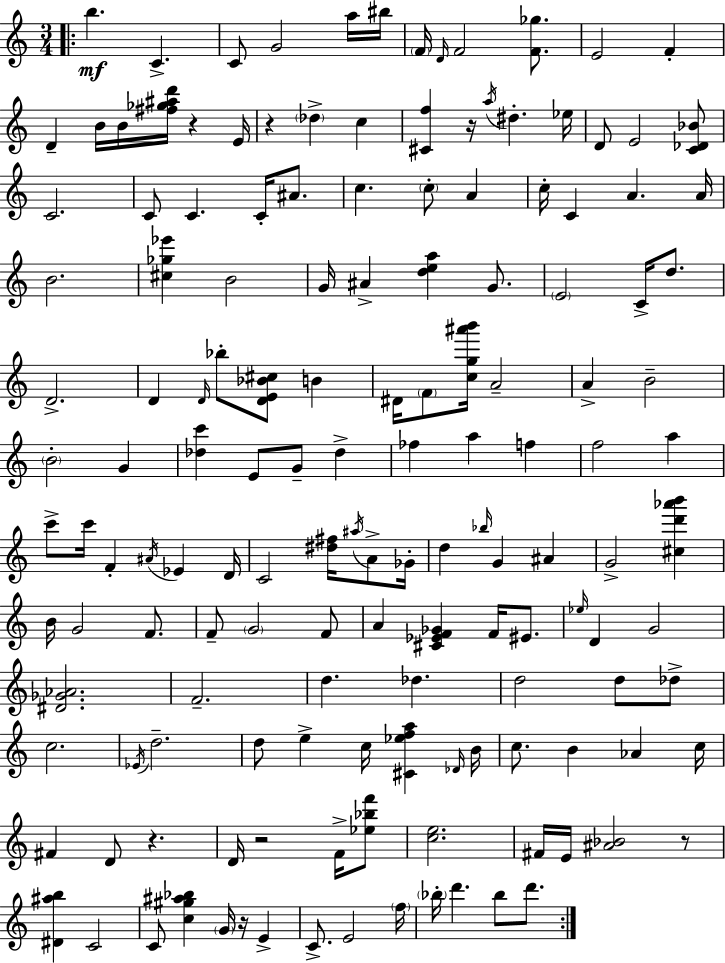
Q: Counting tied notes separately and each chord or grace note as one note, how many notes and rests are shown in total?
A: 150